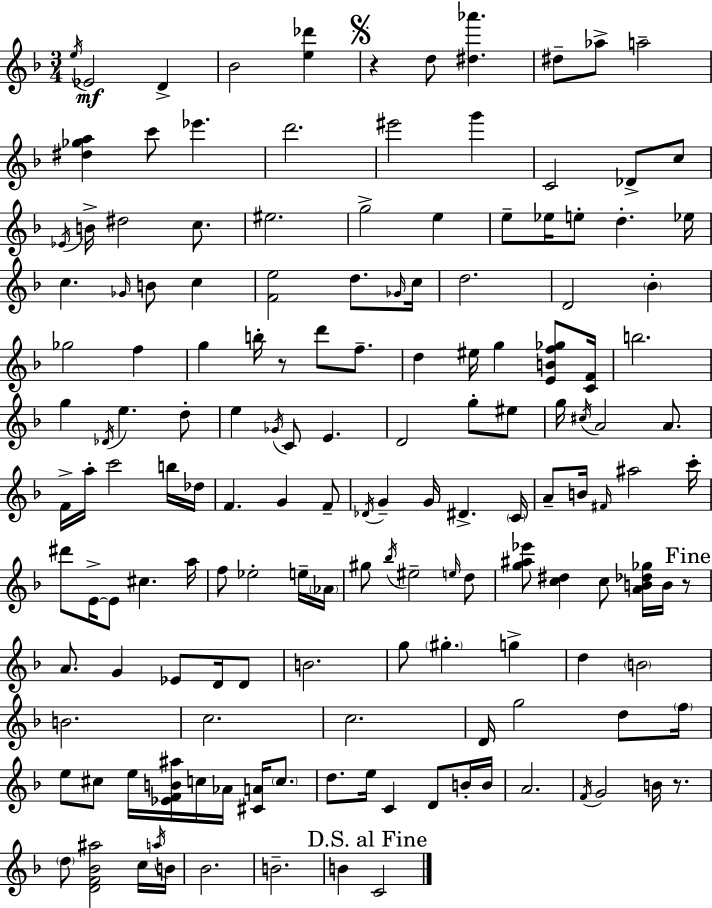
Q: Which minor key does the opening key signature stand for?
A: D minor